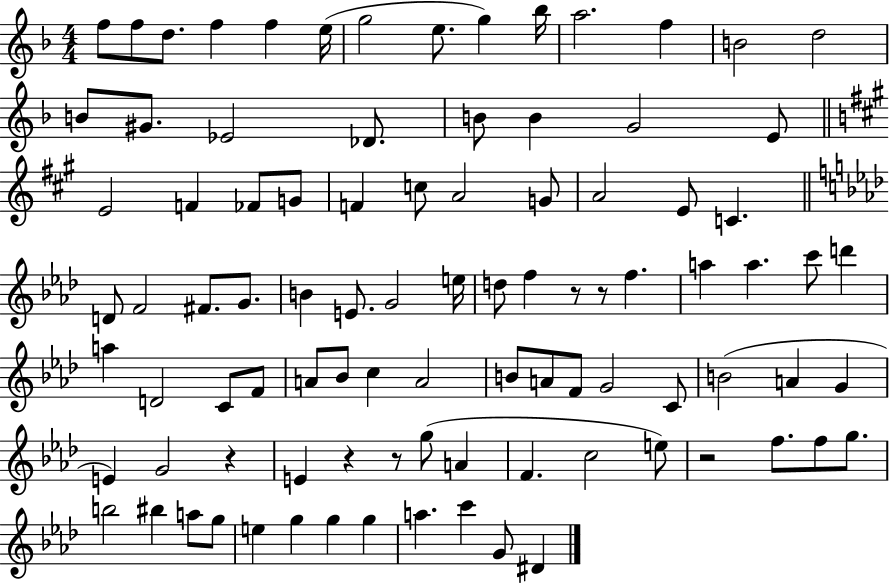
{
  \clef treble
  \numericTimeSignature
  \time 4/4
  \key f \major
  f''8 f''8 d''8. f''4 f''4 e''16( | g''2 e''8. g''4) bes''16 | a''2. f''4 | b'2 d''2 | \break b'8 gis'8. ees'2 des'8. | b'8 b'4 g'2 e'8 | \bar "||" \break \key a \major e'2 f'4 fes'8 g'8 | f'4 c''8 a'2 g'8 | a'2 e'8 c'4. | \bar "||" \break \key f \minor d'8 f'2 fis'8. g'8. | b'4 e'8. g'2 e''16 | d''8 f''4 r8 r8 f''4. | a''4 a''4. c'''8 d'''4 | \break a''4 d'2 c'8 f'8 | a'8 bes'8 c''4 a'2 | b'8 a'8 f'8 g'2 c'8 | b'2( a'4 g'4 | \break e'4) g'2 r4 | e'4 r4 r8 g''8( a'4 | f'4. c''2 e''8) | r2 f''8. f''8 g''8. | \break b''2 bis''4 a''8 g''8 | e''4 g''4 g''4 g''4 | a''4. c'''4 g'8 dis'4 | \bar "|."
}